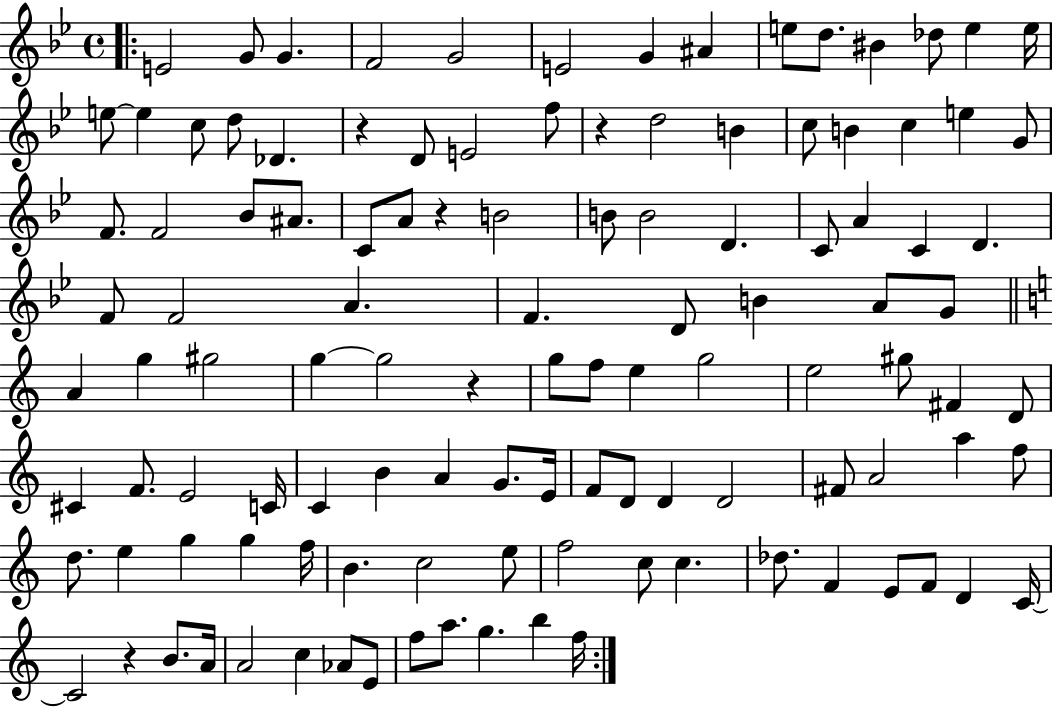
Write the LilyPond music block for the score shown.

{
  \clef treble
  \time 4/4
  \defaultTimeSignature
  \key bes \major
  \repeat volta 2 { \bar ".|:" e'2 g'8 g'4. | f'2 g'2 | e'2 g'4 ais'4 | e''8 d''8. bis'4 des''8 e''4 e''16 | \break e''8~ e''4 c''8 d''8 des'4. | r4 d'8 e'2 f''8 | r4 d''2 b'4 | c''8 b'4 c''4 e''4 g'8 | \break f'8. f'2 bes'8 ais'8. | c'8 a'8 r4 b'2 | b'8 b'2 d'4. | c'8 a'4 c'4 d'4. | \break f'8 f'2 a'4. | f'4. d'8 b'4 a'8 g'8 | \bar "||" \break \key a \minor a'4 g''4 gis''2 | g''4~ g''2 r4 | g''8 f''8 e''4 g''2 | e''2 gis''8 fis'4 d'8 | \break cis'4 f'8. e'2 c'16 | c'4 b'4 a'4 g'8. e'16 | f'8 d'8 d'4 d'2 | fis'8 a'2 a''4 f''8 | \break d''8. e''4 g''4 g''4 f''16 | b'4. c''2 e''8 | f''2 c''8 c''4. | des''8. f'4 e'8 f'8 d'4 c'16~ | \break c'2 r4 b'8. a'16 | a'2 c''4 aes'8 e'8 | f''8 a''8. g''4. b''4 f''16 | }
}